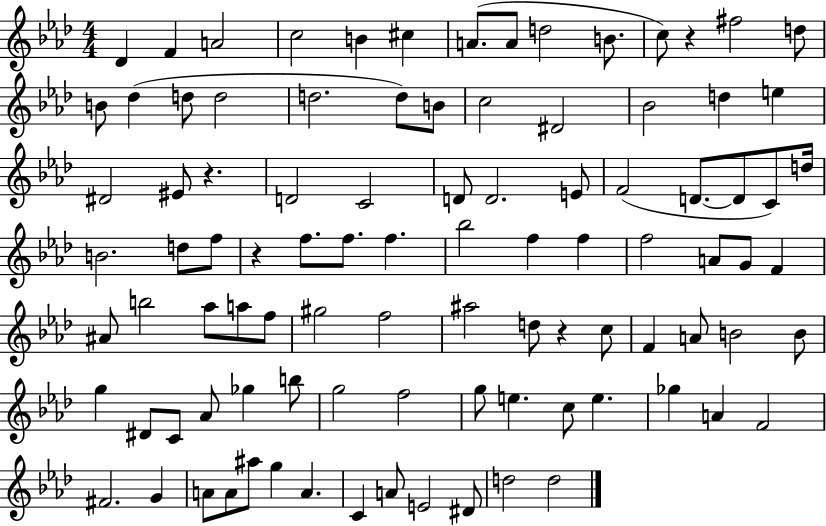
X:1
T:
M:4/4
L:1/8
K:Ab
D2 F2 =A4 | c4 =B2 ^c2 | (=A3/2 =A =d4 =B3/2 | c) z2 ^f4 =d |
=B (d2 =d =d4 | =d6 =d) =B | c4 ^D4 | B4 =d2 =e2 |
^D4 ^E z3 | =D4 C4 | =D =D6 =E | (F4 =D3/2- =D C) =d/2 |
=B6 =d f | z2 f3/2 f3/2 f3 | b4 f2 f2 | f4 =A G F2 |
^A =b4 _a =a f | ^g4 f4 | ^a4 =d z2 c | F2 =A =B4 =B |
g2 ^D C A _g2 =b | g4 f4 | g =e3 c =e3 | _g2 =A2 F4 |
^F6 G2 | =A =A ^a g2 =A3 | C2 =A =E4 ^D | =d4 =d4 |]